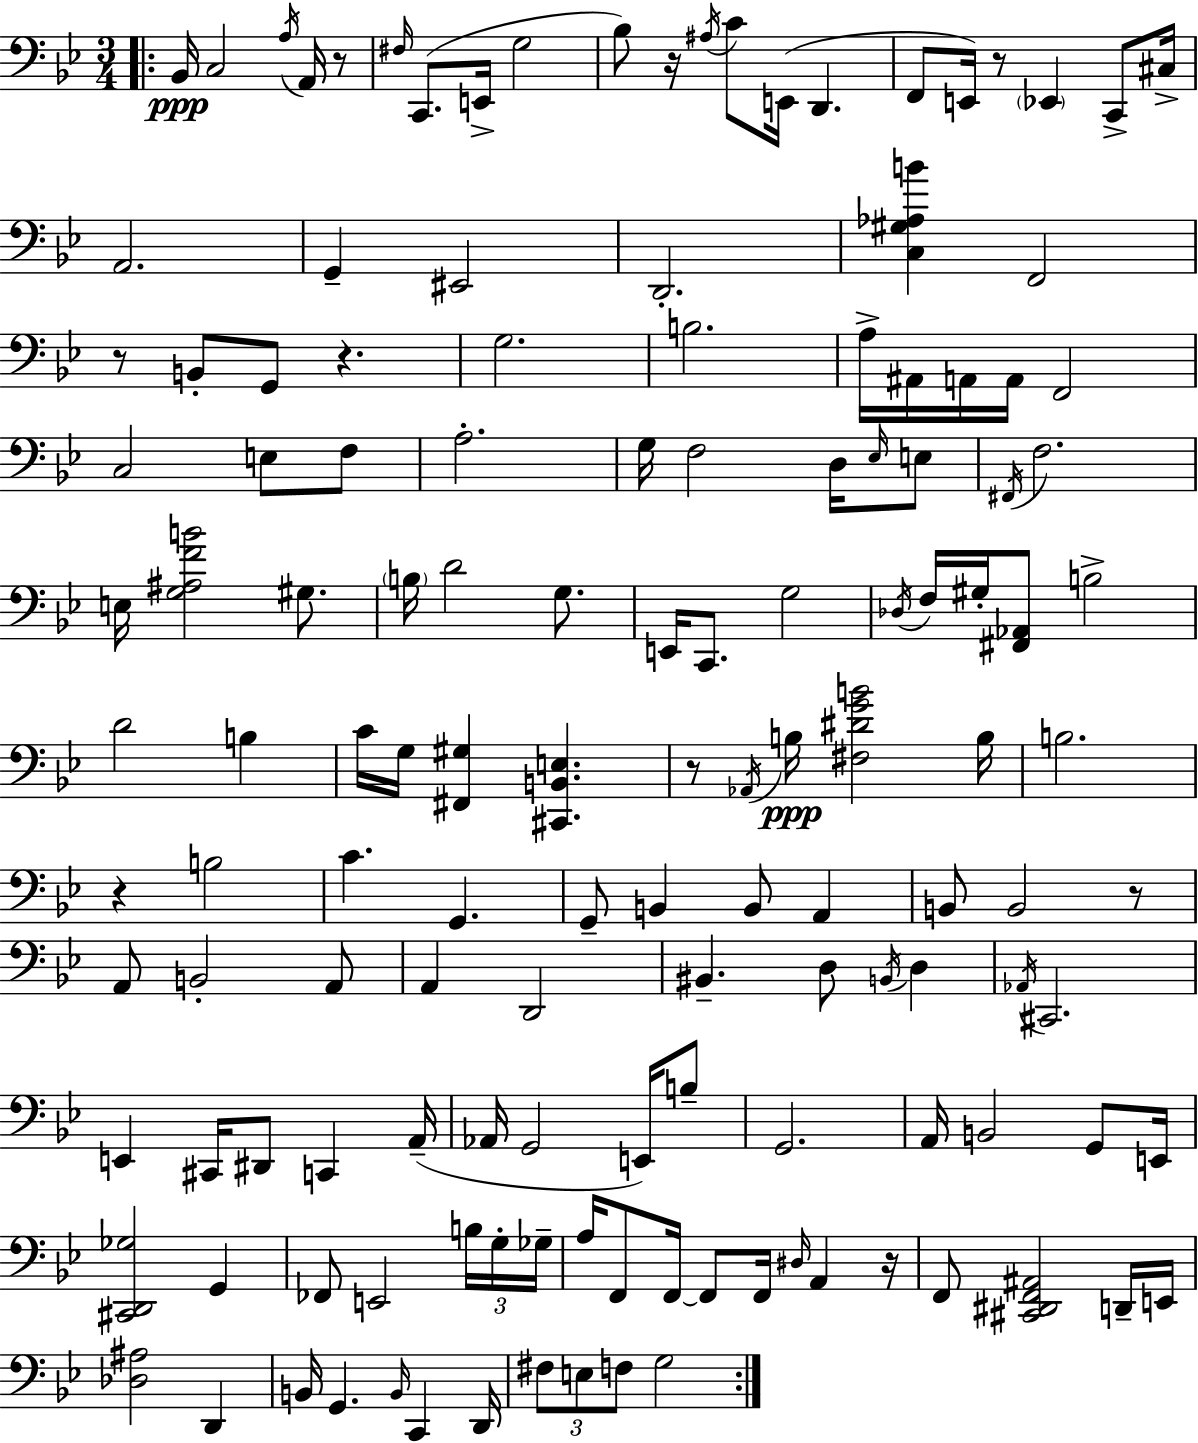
Bb2/s C3/h {A3/s} A2/s R/e {F#3/s} C2/e. E2/s G3/h Bb3/e R/s {A#3/s} C4/e E2/s D2/q. F2/e E2/s R/e Eb2/q C2/e C#3/s A2/h. G2/q E#2/h D2/h. [C3,G#3,Ab3,B4]/q F2/h R/e B2/e G2/e R/q. G3/h. B3/h. A3/s A#2/s A2/s A2/s F2/h C3/h E3/e F3/e A3/h. G3/s F3/h D3/s {Eb3/s} E3/e {F#2/s} F3/h. E3/s [G3,A#3,F4,B4]/h G#3/e. B3/s D4/h G3/e. E2/s C2/e. G3/h {Db3/s} F3/s G#3/s [F#2,Ab2]/e B3/h D4/h B3/q C4/s G3/s [F#2,G#3]/q [C#2,B2,E3]/q. R/e {Ab2/s} B3/s [F#3,D#4,G4,B4]/h B3/s B3/h. R/q B3/h C4/q. G2/q. G2/e B2/q B2/e A2/q B2/e B2/h R/e A2/e B2/h A2/e A2/q D2/h B#2/q. D3/e {B2/s} D3/q {Ab2/s} C#2/h. E2/q C#2/s D#2/e C2/q A2/s Ab2/s G2/h E2/s B3/e G2/h. A2/s B2/h G2/e E2/s [C#2,D2,Gb3]/h G2/q Fb2/e E2/h 3(B3/s G3/s Gb3/s) A3/s F2/e F2/s F2/e F2/s {D#3/s} A2/q R/s F2/e [C#2,D#2,F2,A#2]/h D2/s E2/s [Db3,A#3]/h D2/q B2/s G2/q. {B2/s} C2/q D2/s 3(F#3/e E3/e F3/e) G3/h